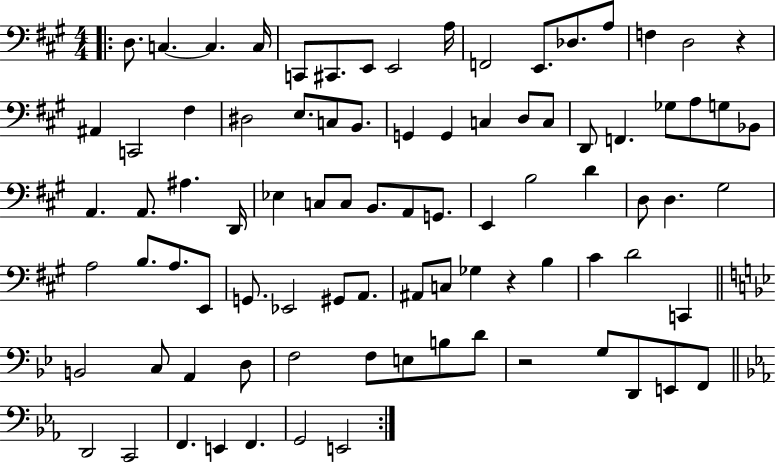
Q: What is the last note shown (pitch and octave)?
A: E2